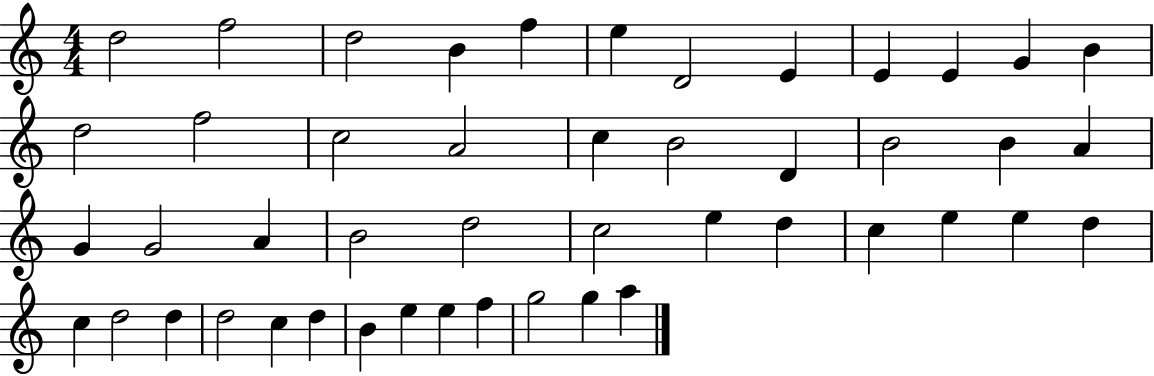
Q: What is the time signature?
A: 4/4